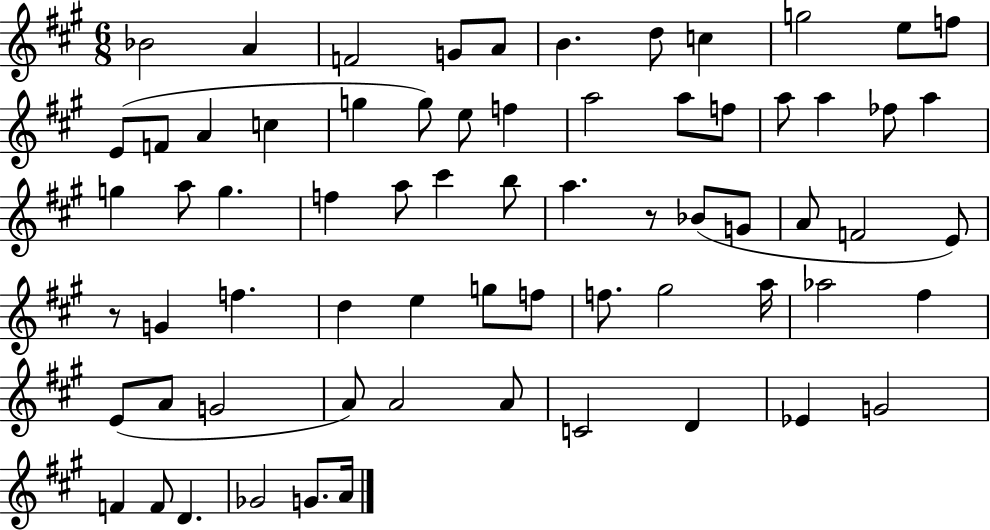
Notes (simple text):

Bb4/h A4/q F4/h G4/e A4/e B4/q. D5/e C5/q G5/h E5/e F5/e E4/e F4/e A4/q C5/q G5/q G5/e E5/e F5/q A5/h A5/e F5/e A5/e A5/q Fb5/e A5/q G5/q A5/e G5/q. F5/q A5/e C#6/q B5/e A5/q. R/e Bb4/e G4/e A4/e F4/h E4/e R/e G4/q F5/q. D5/q E5/q G5/e F5/e F5/e. G#5/h A5/s Ab5/h F#5/q E4/e A4/e G4/h A4/e A4/h A4/e C4/h D4/q Eb4/q G4/h F4/q F4/e D4/q. Gb4/h G4/e. A4/s